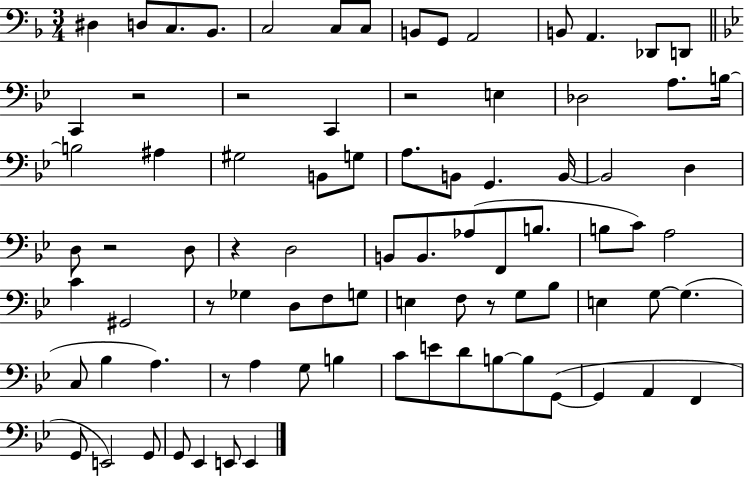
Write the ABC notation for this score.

X:1
T:
M:3/4
L:1/8
K:F clef=bass
^D,2 =D, C,3/2 B,,3/2 | C,4 C, C, | =B,, G,, A,,4 | =B,, A,,3 _D,, =D,, ||
K:Gm clef=bass
C,,2 z4 | z4 C,,2 | z4 =E,2 | _D,4 A,3/2 =B,/2- |
=B,4 ^A,2 | ^G,4 =B,, =G, | A,3/2 =B,, G,,3 =B,,/2- | =B,,4 D,2 |
D, z4 D, | z2 D,4 | =B,, =B,,3/2 (_A, F,, =B,3/2 | =B, C) A,4 |
C2 ^G,,4 | z _G,2 D, F, =G, | =E,2 F, z G, B, | =E,2 G,- (G,3 |
C, B,2 A,3) | z A,2 G, =B,2 | C =E D =B,- =B, (G,,- | G,,2 A,,2 F,,2 |
G,, =E,,4) G,, | G,, E,,2 =E,, =E,,2 |]